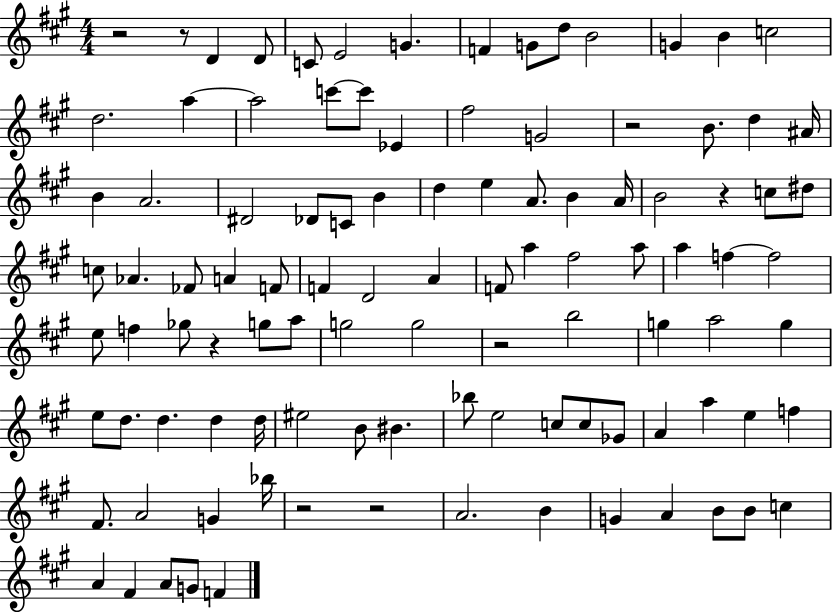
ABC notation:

X:1
T:
M:4/4
L:1/8
K:A
z4 z D2 D | =C E4 =G3 | =F2 =G d B4 | =G2 B2 =c4 |
d6 a2- | a4 =c'- =c' _E2 | f4 =G4 | z4 B3/2 d2 ^A/2 |
B2 A6 | ^D4 _D =C B2 | d2 e2 A3/2 B2 A/2 | B4 z2 =c ^d |
=c _A3 _F =A2 =F | =F2 D4 A2 | =F a2 ^f4 a | a2 =f2- =f4 |
e =f2 _g z2 =g a | =g4 =g4 | z4 b4 | =g2 a4 =g2 |
e d3/2 d3 d2 d/2 | ^e4 B ^B3 | _b e4 =c =c _G | A2 a2 e2 =f2 |
F3/2 A4 =G2 _b/2 | z4 z4 | A6 B2 | =G2 A2 B B =c2 |
A2 F2 A =G =F2 |]